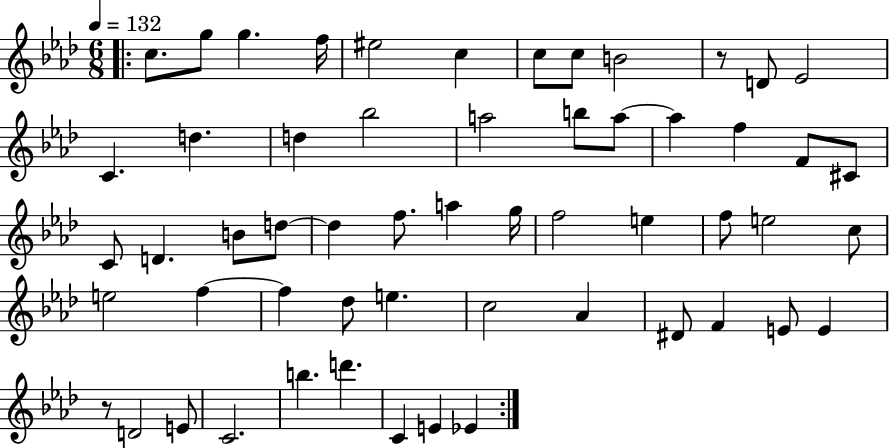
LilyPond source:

{
  \clef treble
  \numericTimeSignature
  \time 6/8
  \key aes \major
  \tempo 4 = 132
  \repeat volta 2 { \bar ".|:" c''8. g''8 g''4. f''16 | eis''2 c''4 | c''8 c''8 b'2 | r8 d'8 ees'2 | \break c'4. d''4. | d''4 bes''2 | a''2 b''8 a''8~ | a''4 f''4 f'8 cis'8 | \break c'8 d'4. b'8 d''8~ | d''4 f''8. a''4 g''16 | f''2 e''4 | f''8 e''2 c''8 | \break e''2 f''4~ | f''4 des''8 e''4. | c''2 aes'4 | dis'8 f'4 e'8 e'4 | \break r8 d'2 e'8 | c'2. | b''4. d'''4. | c'4 e'4 ees'4 | \break }
}